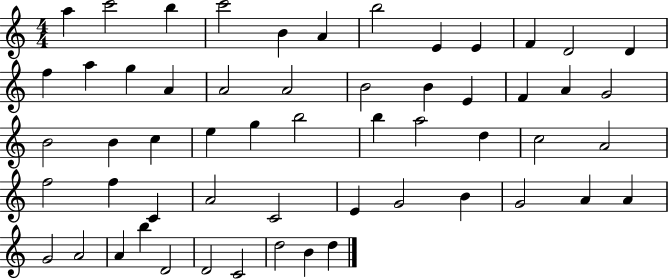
A5/q C6/h B5/q C6/h B4/q A4/q B5/h E4/q E4/q F4/q D4/h D4/q F5/q A5/q G5/q A4/q A4/h A4/h B4/h B4/q E4/q F4/q A4/q G4/h B4/h B4/q C5/q E5/q G5/q B5/h B5/q A5/h D5/q C5/h A4/h F5/h F5/q C4/q A4/h C4/h E4/q G4/h B4/q G4/h A4/q A4/q G4/h A4/h A4/q B5/q D4/h D4/h C4/h D5/h B4/q D5/q